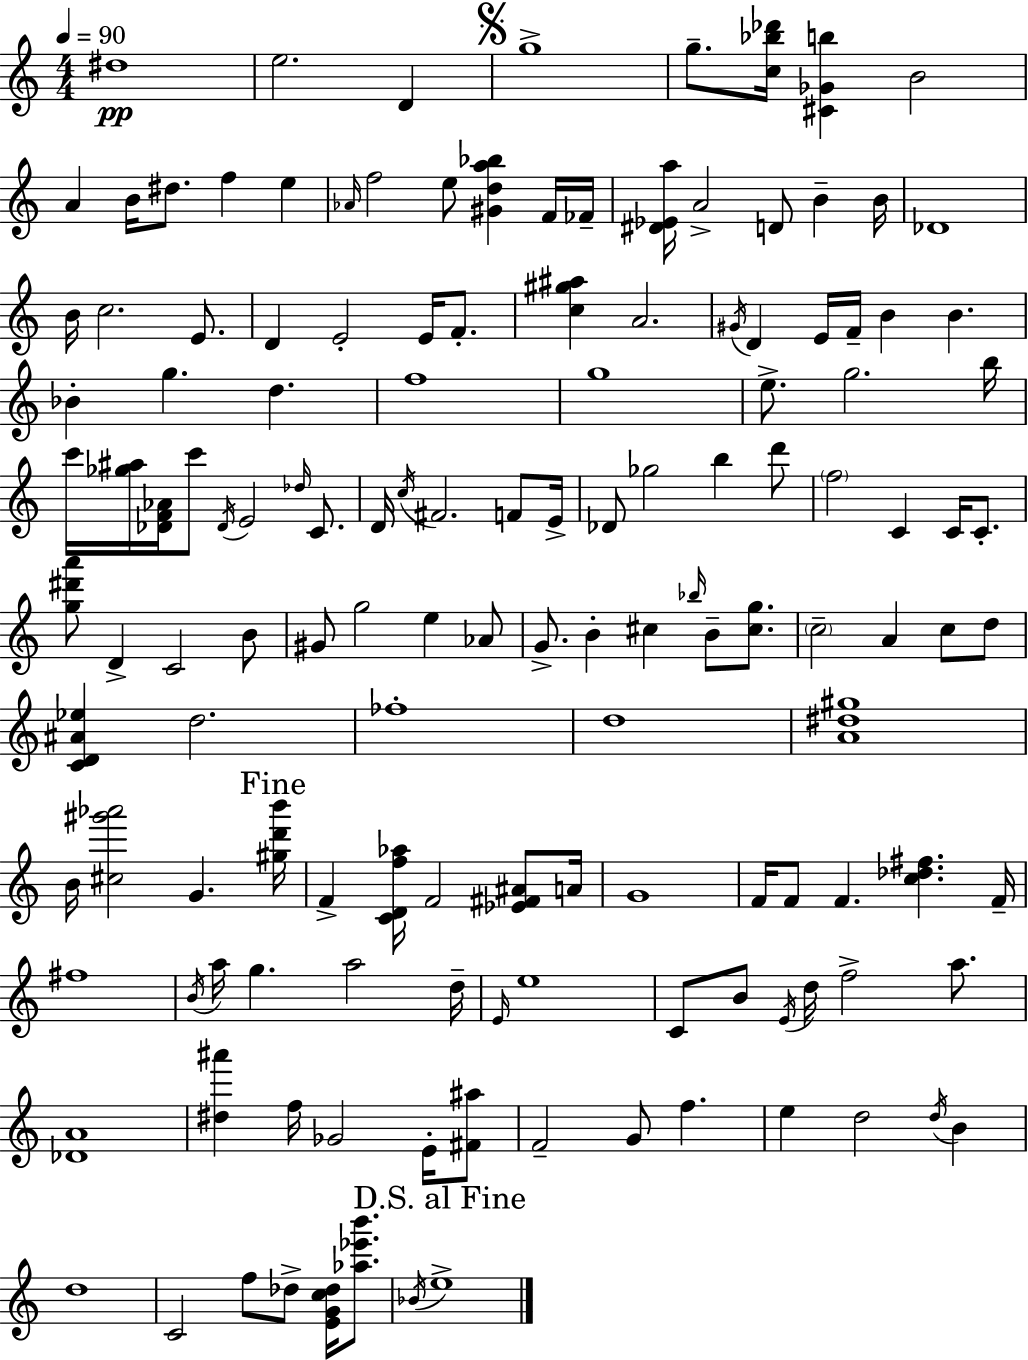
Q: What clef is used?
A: treble